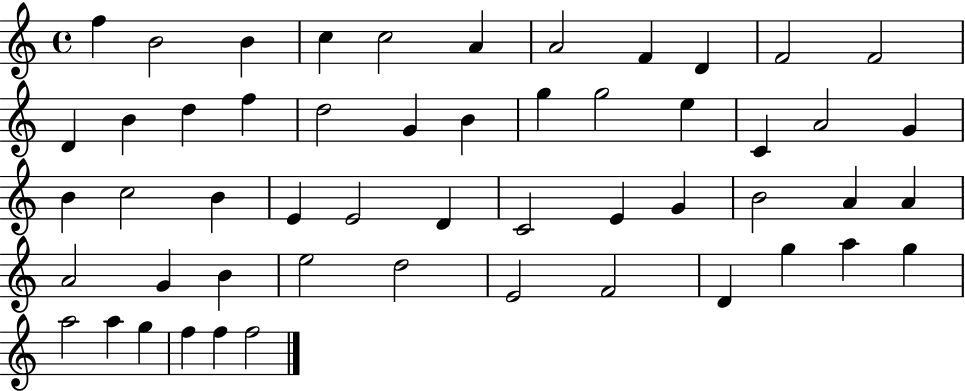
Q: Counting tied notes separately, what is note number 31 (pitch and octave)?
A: C4